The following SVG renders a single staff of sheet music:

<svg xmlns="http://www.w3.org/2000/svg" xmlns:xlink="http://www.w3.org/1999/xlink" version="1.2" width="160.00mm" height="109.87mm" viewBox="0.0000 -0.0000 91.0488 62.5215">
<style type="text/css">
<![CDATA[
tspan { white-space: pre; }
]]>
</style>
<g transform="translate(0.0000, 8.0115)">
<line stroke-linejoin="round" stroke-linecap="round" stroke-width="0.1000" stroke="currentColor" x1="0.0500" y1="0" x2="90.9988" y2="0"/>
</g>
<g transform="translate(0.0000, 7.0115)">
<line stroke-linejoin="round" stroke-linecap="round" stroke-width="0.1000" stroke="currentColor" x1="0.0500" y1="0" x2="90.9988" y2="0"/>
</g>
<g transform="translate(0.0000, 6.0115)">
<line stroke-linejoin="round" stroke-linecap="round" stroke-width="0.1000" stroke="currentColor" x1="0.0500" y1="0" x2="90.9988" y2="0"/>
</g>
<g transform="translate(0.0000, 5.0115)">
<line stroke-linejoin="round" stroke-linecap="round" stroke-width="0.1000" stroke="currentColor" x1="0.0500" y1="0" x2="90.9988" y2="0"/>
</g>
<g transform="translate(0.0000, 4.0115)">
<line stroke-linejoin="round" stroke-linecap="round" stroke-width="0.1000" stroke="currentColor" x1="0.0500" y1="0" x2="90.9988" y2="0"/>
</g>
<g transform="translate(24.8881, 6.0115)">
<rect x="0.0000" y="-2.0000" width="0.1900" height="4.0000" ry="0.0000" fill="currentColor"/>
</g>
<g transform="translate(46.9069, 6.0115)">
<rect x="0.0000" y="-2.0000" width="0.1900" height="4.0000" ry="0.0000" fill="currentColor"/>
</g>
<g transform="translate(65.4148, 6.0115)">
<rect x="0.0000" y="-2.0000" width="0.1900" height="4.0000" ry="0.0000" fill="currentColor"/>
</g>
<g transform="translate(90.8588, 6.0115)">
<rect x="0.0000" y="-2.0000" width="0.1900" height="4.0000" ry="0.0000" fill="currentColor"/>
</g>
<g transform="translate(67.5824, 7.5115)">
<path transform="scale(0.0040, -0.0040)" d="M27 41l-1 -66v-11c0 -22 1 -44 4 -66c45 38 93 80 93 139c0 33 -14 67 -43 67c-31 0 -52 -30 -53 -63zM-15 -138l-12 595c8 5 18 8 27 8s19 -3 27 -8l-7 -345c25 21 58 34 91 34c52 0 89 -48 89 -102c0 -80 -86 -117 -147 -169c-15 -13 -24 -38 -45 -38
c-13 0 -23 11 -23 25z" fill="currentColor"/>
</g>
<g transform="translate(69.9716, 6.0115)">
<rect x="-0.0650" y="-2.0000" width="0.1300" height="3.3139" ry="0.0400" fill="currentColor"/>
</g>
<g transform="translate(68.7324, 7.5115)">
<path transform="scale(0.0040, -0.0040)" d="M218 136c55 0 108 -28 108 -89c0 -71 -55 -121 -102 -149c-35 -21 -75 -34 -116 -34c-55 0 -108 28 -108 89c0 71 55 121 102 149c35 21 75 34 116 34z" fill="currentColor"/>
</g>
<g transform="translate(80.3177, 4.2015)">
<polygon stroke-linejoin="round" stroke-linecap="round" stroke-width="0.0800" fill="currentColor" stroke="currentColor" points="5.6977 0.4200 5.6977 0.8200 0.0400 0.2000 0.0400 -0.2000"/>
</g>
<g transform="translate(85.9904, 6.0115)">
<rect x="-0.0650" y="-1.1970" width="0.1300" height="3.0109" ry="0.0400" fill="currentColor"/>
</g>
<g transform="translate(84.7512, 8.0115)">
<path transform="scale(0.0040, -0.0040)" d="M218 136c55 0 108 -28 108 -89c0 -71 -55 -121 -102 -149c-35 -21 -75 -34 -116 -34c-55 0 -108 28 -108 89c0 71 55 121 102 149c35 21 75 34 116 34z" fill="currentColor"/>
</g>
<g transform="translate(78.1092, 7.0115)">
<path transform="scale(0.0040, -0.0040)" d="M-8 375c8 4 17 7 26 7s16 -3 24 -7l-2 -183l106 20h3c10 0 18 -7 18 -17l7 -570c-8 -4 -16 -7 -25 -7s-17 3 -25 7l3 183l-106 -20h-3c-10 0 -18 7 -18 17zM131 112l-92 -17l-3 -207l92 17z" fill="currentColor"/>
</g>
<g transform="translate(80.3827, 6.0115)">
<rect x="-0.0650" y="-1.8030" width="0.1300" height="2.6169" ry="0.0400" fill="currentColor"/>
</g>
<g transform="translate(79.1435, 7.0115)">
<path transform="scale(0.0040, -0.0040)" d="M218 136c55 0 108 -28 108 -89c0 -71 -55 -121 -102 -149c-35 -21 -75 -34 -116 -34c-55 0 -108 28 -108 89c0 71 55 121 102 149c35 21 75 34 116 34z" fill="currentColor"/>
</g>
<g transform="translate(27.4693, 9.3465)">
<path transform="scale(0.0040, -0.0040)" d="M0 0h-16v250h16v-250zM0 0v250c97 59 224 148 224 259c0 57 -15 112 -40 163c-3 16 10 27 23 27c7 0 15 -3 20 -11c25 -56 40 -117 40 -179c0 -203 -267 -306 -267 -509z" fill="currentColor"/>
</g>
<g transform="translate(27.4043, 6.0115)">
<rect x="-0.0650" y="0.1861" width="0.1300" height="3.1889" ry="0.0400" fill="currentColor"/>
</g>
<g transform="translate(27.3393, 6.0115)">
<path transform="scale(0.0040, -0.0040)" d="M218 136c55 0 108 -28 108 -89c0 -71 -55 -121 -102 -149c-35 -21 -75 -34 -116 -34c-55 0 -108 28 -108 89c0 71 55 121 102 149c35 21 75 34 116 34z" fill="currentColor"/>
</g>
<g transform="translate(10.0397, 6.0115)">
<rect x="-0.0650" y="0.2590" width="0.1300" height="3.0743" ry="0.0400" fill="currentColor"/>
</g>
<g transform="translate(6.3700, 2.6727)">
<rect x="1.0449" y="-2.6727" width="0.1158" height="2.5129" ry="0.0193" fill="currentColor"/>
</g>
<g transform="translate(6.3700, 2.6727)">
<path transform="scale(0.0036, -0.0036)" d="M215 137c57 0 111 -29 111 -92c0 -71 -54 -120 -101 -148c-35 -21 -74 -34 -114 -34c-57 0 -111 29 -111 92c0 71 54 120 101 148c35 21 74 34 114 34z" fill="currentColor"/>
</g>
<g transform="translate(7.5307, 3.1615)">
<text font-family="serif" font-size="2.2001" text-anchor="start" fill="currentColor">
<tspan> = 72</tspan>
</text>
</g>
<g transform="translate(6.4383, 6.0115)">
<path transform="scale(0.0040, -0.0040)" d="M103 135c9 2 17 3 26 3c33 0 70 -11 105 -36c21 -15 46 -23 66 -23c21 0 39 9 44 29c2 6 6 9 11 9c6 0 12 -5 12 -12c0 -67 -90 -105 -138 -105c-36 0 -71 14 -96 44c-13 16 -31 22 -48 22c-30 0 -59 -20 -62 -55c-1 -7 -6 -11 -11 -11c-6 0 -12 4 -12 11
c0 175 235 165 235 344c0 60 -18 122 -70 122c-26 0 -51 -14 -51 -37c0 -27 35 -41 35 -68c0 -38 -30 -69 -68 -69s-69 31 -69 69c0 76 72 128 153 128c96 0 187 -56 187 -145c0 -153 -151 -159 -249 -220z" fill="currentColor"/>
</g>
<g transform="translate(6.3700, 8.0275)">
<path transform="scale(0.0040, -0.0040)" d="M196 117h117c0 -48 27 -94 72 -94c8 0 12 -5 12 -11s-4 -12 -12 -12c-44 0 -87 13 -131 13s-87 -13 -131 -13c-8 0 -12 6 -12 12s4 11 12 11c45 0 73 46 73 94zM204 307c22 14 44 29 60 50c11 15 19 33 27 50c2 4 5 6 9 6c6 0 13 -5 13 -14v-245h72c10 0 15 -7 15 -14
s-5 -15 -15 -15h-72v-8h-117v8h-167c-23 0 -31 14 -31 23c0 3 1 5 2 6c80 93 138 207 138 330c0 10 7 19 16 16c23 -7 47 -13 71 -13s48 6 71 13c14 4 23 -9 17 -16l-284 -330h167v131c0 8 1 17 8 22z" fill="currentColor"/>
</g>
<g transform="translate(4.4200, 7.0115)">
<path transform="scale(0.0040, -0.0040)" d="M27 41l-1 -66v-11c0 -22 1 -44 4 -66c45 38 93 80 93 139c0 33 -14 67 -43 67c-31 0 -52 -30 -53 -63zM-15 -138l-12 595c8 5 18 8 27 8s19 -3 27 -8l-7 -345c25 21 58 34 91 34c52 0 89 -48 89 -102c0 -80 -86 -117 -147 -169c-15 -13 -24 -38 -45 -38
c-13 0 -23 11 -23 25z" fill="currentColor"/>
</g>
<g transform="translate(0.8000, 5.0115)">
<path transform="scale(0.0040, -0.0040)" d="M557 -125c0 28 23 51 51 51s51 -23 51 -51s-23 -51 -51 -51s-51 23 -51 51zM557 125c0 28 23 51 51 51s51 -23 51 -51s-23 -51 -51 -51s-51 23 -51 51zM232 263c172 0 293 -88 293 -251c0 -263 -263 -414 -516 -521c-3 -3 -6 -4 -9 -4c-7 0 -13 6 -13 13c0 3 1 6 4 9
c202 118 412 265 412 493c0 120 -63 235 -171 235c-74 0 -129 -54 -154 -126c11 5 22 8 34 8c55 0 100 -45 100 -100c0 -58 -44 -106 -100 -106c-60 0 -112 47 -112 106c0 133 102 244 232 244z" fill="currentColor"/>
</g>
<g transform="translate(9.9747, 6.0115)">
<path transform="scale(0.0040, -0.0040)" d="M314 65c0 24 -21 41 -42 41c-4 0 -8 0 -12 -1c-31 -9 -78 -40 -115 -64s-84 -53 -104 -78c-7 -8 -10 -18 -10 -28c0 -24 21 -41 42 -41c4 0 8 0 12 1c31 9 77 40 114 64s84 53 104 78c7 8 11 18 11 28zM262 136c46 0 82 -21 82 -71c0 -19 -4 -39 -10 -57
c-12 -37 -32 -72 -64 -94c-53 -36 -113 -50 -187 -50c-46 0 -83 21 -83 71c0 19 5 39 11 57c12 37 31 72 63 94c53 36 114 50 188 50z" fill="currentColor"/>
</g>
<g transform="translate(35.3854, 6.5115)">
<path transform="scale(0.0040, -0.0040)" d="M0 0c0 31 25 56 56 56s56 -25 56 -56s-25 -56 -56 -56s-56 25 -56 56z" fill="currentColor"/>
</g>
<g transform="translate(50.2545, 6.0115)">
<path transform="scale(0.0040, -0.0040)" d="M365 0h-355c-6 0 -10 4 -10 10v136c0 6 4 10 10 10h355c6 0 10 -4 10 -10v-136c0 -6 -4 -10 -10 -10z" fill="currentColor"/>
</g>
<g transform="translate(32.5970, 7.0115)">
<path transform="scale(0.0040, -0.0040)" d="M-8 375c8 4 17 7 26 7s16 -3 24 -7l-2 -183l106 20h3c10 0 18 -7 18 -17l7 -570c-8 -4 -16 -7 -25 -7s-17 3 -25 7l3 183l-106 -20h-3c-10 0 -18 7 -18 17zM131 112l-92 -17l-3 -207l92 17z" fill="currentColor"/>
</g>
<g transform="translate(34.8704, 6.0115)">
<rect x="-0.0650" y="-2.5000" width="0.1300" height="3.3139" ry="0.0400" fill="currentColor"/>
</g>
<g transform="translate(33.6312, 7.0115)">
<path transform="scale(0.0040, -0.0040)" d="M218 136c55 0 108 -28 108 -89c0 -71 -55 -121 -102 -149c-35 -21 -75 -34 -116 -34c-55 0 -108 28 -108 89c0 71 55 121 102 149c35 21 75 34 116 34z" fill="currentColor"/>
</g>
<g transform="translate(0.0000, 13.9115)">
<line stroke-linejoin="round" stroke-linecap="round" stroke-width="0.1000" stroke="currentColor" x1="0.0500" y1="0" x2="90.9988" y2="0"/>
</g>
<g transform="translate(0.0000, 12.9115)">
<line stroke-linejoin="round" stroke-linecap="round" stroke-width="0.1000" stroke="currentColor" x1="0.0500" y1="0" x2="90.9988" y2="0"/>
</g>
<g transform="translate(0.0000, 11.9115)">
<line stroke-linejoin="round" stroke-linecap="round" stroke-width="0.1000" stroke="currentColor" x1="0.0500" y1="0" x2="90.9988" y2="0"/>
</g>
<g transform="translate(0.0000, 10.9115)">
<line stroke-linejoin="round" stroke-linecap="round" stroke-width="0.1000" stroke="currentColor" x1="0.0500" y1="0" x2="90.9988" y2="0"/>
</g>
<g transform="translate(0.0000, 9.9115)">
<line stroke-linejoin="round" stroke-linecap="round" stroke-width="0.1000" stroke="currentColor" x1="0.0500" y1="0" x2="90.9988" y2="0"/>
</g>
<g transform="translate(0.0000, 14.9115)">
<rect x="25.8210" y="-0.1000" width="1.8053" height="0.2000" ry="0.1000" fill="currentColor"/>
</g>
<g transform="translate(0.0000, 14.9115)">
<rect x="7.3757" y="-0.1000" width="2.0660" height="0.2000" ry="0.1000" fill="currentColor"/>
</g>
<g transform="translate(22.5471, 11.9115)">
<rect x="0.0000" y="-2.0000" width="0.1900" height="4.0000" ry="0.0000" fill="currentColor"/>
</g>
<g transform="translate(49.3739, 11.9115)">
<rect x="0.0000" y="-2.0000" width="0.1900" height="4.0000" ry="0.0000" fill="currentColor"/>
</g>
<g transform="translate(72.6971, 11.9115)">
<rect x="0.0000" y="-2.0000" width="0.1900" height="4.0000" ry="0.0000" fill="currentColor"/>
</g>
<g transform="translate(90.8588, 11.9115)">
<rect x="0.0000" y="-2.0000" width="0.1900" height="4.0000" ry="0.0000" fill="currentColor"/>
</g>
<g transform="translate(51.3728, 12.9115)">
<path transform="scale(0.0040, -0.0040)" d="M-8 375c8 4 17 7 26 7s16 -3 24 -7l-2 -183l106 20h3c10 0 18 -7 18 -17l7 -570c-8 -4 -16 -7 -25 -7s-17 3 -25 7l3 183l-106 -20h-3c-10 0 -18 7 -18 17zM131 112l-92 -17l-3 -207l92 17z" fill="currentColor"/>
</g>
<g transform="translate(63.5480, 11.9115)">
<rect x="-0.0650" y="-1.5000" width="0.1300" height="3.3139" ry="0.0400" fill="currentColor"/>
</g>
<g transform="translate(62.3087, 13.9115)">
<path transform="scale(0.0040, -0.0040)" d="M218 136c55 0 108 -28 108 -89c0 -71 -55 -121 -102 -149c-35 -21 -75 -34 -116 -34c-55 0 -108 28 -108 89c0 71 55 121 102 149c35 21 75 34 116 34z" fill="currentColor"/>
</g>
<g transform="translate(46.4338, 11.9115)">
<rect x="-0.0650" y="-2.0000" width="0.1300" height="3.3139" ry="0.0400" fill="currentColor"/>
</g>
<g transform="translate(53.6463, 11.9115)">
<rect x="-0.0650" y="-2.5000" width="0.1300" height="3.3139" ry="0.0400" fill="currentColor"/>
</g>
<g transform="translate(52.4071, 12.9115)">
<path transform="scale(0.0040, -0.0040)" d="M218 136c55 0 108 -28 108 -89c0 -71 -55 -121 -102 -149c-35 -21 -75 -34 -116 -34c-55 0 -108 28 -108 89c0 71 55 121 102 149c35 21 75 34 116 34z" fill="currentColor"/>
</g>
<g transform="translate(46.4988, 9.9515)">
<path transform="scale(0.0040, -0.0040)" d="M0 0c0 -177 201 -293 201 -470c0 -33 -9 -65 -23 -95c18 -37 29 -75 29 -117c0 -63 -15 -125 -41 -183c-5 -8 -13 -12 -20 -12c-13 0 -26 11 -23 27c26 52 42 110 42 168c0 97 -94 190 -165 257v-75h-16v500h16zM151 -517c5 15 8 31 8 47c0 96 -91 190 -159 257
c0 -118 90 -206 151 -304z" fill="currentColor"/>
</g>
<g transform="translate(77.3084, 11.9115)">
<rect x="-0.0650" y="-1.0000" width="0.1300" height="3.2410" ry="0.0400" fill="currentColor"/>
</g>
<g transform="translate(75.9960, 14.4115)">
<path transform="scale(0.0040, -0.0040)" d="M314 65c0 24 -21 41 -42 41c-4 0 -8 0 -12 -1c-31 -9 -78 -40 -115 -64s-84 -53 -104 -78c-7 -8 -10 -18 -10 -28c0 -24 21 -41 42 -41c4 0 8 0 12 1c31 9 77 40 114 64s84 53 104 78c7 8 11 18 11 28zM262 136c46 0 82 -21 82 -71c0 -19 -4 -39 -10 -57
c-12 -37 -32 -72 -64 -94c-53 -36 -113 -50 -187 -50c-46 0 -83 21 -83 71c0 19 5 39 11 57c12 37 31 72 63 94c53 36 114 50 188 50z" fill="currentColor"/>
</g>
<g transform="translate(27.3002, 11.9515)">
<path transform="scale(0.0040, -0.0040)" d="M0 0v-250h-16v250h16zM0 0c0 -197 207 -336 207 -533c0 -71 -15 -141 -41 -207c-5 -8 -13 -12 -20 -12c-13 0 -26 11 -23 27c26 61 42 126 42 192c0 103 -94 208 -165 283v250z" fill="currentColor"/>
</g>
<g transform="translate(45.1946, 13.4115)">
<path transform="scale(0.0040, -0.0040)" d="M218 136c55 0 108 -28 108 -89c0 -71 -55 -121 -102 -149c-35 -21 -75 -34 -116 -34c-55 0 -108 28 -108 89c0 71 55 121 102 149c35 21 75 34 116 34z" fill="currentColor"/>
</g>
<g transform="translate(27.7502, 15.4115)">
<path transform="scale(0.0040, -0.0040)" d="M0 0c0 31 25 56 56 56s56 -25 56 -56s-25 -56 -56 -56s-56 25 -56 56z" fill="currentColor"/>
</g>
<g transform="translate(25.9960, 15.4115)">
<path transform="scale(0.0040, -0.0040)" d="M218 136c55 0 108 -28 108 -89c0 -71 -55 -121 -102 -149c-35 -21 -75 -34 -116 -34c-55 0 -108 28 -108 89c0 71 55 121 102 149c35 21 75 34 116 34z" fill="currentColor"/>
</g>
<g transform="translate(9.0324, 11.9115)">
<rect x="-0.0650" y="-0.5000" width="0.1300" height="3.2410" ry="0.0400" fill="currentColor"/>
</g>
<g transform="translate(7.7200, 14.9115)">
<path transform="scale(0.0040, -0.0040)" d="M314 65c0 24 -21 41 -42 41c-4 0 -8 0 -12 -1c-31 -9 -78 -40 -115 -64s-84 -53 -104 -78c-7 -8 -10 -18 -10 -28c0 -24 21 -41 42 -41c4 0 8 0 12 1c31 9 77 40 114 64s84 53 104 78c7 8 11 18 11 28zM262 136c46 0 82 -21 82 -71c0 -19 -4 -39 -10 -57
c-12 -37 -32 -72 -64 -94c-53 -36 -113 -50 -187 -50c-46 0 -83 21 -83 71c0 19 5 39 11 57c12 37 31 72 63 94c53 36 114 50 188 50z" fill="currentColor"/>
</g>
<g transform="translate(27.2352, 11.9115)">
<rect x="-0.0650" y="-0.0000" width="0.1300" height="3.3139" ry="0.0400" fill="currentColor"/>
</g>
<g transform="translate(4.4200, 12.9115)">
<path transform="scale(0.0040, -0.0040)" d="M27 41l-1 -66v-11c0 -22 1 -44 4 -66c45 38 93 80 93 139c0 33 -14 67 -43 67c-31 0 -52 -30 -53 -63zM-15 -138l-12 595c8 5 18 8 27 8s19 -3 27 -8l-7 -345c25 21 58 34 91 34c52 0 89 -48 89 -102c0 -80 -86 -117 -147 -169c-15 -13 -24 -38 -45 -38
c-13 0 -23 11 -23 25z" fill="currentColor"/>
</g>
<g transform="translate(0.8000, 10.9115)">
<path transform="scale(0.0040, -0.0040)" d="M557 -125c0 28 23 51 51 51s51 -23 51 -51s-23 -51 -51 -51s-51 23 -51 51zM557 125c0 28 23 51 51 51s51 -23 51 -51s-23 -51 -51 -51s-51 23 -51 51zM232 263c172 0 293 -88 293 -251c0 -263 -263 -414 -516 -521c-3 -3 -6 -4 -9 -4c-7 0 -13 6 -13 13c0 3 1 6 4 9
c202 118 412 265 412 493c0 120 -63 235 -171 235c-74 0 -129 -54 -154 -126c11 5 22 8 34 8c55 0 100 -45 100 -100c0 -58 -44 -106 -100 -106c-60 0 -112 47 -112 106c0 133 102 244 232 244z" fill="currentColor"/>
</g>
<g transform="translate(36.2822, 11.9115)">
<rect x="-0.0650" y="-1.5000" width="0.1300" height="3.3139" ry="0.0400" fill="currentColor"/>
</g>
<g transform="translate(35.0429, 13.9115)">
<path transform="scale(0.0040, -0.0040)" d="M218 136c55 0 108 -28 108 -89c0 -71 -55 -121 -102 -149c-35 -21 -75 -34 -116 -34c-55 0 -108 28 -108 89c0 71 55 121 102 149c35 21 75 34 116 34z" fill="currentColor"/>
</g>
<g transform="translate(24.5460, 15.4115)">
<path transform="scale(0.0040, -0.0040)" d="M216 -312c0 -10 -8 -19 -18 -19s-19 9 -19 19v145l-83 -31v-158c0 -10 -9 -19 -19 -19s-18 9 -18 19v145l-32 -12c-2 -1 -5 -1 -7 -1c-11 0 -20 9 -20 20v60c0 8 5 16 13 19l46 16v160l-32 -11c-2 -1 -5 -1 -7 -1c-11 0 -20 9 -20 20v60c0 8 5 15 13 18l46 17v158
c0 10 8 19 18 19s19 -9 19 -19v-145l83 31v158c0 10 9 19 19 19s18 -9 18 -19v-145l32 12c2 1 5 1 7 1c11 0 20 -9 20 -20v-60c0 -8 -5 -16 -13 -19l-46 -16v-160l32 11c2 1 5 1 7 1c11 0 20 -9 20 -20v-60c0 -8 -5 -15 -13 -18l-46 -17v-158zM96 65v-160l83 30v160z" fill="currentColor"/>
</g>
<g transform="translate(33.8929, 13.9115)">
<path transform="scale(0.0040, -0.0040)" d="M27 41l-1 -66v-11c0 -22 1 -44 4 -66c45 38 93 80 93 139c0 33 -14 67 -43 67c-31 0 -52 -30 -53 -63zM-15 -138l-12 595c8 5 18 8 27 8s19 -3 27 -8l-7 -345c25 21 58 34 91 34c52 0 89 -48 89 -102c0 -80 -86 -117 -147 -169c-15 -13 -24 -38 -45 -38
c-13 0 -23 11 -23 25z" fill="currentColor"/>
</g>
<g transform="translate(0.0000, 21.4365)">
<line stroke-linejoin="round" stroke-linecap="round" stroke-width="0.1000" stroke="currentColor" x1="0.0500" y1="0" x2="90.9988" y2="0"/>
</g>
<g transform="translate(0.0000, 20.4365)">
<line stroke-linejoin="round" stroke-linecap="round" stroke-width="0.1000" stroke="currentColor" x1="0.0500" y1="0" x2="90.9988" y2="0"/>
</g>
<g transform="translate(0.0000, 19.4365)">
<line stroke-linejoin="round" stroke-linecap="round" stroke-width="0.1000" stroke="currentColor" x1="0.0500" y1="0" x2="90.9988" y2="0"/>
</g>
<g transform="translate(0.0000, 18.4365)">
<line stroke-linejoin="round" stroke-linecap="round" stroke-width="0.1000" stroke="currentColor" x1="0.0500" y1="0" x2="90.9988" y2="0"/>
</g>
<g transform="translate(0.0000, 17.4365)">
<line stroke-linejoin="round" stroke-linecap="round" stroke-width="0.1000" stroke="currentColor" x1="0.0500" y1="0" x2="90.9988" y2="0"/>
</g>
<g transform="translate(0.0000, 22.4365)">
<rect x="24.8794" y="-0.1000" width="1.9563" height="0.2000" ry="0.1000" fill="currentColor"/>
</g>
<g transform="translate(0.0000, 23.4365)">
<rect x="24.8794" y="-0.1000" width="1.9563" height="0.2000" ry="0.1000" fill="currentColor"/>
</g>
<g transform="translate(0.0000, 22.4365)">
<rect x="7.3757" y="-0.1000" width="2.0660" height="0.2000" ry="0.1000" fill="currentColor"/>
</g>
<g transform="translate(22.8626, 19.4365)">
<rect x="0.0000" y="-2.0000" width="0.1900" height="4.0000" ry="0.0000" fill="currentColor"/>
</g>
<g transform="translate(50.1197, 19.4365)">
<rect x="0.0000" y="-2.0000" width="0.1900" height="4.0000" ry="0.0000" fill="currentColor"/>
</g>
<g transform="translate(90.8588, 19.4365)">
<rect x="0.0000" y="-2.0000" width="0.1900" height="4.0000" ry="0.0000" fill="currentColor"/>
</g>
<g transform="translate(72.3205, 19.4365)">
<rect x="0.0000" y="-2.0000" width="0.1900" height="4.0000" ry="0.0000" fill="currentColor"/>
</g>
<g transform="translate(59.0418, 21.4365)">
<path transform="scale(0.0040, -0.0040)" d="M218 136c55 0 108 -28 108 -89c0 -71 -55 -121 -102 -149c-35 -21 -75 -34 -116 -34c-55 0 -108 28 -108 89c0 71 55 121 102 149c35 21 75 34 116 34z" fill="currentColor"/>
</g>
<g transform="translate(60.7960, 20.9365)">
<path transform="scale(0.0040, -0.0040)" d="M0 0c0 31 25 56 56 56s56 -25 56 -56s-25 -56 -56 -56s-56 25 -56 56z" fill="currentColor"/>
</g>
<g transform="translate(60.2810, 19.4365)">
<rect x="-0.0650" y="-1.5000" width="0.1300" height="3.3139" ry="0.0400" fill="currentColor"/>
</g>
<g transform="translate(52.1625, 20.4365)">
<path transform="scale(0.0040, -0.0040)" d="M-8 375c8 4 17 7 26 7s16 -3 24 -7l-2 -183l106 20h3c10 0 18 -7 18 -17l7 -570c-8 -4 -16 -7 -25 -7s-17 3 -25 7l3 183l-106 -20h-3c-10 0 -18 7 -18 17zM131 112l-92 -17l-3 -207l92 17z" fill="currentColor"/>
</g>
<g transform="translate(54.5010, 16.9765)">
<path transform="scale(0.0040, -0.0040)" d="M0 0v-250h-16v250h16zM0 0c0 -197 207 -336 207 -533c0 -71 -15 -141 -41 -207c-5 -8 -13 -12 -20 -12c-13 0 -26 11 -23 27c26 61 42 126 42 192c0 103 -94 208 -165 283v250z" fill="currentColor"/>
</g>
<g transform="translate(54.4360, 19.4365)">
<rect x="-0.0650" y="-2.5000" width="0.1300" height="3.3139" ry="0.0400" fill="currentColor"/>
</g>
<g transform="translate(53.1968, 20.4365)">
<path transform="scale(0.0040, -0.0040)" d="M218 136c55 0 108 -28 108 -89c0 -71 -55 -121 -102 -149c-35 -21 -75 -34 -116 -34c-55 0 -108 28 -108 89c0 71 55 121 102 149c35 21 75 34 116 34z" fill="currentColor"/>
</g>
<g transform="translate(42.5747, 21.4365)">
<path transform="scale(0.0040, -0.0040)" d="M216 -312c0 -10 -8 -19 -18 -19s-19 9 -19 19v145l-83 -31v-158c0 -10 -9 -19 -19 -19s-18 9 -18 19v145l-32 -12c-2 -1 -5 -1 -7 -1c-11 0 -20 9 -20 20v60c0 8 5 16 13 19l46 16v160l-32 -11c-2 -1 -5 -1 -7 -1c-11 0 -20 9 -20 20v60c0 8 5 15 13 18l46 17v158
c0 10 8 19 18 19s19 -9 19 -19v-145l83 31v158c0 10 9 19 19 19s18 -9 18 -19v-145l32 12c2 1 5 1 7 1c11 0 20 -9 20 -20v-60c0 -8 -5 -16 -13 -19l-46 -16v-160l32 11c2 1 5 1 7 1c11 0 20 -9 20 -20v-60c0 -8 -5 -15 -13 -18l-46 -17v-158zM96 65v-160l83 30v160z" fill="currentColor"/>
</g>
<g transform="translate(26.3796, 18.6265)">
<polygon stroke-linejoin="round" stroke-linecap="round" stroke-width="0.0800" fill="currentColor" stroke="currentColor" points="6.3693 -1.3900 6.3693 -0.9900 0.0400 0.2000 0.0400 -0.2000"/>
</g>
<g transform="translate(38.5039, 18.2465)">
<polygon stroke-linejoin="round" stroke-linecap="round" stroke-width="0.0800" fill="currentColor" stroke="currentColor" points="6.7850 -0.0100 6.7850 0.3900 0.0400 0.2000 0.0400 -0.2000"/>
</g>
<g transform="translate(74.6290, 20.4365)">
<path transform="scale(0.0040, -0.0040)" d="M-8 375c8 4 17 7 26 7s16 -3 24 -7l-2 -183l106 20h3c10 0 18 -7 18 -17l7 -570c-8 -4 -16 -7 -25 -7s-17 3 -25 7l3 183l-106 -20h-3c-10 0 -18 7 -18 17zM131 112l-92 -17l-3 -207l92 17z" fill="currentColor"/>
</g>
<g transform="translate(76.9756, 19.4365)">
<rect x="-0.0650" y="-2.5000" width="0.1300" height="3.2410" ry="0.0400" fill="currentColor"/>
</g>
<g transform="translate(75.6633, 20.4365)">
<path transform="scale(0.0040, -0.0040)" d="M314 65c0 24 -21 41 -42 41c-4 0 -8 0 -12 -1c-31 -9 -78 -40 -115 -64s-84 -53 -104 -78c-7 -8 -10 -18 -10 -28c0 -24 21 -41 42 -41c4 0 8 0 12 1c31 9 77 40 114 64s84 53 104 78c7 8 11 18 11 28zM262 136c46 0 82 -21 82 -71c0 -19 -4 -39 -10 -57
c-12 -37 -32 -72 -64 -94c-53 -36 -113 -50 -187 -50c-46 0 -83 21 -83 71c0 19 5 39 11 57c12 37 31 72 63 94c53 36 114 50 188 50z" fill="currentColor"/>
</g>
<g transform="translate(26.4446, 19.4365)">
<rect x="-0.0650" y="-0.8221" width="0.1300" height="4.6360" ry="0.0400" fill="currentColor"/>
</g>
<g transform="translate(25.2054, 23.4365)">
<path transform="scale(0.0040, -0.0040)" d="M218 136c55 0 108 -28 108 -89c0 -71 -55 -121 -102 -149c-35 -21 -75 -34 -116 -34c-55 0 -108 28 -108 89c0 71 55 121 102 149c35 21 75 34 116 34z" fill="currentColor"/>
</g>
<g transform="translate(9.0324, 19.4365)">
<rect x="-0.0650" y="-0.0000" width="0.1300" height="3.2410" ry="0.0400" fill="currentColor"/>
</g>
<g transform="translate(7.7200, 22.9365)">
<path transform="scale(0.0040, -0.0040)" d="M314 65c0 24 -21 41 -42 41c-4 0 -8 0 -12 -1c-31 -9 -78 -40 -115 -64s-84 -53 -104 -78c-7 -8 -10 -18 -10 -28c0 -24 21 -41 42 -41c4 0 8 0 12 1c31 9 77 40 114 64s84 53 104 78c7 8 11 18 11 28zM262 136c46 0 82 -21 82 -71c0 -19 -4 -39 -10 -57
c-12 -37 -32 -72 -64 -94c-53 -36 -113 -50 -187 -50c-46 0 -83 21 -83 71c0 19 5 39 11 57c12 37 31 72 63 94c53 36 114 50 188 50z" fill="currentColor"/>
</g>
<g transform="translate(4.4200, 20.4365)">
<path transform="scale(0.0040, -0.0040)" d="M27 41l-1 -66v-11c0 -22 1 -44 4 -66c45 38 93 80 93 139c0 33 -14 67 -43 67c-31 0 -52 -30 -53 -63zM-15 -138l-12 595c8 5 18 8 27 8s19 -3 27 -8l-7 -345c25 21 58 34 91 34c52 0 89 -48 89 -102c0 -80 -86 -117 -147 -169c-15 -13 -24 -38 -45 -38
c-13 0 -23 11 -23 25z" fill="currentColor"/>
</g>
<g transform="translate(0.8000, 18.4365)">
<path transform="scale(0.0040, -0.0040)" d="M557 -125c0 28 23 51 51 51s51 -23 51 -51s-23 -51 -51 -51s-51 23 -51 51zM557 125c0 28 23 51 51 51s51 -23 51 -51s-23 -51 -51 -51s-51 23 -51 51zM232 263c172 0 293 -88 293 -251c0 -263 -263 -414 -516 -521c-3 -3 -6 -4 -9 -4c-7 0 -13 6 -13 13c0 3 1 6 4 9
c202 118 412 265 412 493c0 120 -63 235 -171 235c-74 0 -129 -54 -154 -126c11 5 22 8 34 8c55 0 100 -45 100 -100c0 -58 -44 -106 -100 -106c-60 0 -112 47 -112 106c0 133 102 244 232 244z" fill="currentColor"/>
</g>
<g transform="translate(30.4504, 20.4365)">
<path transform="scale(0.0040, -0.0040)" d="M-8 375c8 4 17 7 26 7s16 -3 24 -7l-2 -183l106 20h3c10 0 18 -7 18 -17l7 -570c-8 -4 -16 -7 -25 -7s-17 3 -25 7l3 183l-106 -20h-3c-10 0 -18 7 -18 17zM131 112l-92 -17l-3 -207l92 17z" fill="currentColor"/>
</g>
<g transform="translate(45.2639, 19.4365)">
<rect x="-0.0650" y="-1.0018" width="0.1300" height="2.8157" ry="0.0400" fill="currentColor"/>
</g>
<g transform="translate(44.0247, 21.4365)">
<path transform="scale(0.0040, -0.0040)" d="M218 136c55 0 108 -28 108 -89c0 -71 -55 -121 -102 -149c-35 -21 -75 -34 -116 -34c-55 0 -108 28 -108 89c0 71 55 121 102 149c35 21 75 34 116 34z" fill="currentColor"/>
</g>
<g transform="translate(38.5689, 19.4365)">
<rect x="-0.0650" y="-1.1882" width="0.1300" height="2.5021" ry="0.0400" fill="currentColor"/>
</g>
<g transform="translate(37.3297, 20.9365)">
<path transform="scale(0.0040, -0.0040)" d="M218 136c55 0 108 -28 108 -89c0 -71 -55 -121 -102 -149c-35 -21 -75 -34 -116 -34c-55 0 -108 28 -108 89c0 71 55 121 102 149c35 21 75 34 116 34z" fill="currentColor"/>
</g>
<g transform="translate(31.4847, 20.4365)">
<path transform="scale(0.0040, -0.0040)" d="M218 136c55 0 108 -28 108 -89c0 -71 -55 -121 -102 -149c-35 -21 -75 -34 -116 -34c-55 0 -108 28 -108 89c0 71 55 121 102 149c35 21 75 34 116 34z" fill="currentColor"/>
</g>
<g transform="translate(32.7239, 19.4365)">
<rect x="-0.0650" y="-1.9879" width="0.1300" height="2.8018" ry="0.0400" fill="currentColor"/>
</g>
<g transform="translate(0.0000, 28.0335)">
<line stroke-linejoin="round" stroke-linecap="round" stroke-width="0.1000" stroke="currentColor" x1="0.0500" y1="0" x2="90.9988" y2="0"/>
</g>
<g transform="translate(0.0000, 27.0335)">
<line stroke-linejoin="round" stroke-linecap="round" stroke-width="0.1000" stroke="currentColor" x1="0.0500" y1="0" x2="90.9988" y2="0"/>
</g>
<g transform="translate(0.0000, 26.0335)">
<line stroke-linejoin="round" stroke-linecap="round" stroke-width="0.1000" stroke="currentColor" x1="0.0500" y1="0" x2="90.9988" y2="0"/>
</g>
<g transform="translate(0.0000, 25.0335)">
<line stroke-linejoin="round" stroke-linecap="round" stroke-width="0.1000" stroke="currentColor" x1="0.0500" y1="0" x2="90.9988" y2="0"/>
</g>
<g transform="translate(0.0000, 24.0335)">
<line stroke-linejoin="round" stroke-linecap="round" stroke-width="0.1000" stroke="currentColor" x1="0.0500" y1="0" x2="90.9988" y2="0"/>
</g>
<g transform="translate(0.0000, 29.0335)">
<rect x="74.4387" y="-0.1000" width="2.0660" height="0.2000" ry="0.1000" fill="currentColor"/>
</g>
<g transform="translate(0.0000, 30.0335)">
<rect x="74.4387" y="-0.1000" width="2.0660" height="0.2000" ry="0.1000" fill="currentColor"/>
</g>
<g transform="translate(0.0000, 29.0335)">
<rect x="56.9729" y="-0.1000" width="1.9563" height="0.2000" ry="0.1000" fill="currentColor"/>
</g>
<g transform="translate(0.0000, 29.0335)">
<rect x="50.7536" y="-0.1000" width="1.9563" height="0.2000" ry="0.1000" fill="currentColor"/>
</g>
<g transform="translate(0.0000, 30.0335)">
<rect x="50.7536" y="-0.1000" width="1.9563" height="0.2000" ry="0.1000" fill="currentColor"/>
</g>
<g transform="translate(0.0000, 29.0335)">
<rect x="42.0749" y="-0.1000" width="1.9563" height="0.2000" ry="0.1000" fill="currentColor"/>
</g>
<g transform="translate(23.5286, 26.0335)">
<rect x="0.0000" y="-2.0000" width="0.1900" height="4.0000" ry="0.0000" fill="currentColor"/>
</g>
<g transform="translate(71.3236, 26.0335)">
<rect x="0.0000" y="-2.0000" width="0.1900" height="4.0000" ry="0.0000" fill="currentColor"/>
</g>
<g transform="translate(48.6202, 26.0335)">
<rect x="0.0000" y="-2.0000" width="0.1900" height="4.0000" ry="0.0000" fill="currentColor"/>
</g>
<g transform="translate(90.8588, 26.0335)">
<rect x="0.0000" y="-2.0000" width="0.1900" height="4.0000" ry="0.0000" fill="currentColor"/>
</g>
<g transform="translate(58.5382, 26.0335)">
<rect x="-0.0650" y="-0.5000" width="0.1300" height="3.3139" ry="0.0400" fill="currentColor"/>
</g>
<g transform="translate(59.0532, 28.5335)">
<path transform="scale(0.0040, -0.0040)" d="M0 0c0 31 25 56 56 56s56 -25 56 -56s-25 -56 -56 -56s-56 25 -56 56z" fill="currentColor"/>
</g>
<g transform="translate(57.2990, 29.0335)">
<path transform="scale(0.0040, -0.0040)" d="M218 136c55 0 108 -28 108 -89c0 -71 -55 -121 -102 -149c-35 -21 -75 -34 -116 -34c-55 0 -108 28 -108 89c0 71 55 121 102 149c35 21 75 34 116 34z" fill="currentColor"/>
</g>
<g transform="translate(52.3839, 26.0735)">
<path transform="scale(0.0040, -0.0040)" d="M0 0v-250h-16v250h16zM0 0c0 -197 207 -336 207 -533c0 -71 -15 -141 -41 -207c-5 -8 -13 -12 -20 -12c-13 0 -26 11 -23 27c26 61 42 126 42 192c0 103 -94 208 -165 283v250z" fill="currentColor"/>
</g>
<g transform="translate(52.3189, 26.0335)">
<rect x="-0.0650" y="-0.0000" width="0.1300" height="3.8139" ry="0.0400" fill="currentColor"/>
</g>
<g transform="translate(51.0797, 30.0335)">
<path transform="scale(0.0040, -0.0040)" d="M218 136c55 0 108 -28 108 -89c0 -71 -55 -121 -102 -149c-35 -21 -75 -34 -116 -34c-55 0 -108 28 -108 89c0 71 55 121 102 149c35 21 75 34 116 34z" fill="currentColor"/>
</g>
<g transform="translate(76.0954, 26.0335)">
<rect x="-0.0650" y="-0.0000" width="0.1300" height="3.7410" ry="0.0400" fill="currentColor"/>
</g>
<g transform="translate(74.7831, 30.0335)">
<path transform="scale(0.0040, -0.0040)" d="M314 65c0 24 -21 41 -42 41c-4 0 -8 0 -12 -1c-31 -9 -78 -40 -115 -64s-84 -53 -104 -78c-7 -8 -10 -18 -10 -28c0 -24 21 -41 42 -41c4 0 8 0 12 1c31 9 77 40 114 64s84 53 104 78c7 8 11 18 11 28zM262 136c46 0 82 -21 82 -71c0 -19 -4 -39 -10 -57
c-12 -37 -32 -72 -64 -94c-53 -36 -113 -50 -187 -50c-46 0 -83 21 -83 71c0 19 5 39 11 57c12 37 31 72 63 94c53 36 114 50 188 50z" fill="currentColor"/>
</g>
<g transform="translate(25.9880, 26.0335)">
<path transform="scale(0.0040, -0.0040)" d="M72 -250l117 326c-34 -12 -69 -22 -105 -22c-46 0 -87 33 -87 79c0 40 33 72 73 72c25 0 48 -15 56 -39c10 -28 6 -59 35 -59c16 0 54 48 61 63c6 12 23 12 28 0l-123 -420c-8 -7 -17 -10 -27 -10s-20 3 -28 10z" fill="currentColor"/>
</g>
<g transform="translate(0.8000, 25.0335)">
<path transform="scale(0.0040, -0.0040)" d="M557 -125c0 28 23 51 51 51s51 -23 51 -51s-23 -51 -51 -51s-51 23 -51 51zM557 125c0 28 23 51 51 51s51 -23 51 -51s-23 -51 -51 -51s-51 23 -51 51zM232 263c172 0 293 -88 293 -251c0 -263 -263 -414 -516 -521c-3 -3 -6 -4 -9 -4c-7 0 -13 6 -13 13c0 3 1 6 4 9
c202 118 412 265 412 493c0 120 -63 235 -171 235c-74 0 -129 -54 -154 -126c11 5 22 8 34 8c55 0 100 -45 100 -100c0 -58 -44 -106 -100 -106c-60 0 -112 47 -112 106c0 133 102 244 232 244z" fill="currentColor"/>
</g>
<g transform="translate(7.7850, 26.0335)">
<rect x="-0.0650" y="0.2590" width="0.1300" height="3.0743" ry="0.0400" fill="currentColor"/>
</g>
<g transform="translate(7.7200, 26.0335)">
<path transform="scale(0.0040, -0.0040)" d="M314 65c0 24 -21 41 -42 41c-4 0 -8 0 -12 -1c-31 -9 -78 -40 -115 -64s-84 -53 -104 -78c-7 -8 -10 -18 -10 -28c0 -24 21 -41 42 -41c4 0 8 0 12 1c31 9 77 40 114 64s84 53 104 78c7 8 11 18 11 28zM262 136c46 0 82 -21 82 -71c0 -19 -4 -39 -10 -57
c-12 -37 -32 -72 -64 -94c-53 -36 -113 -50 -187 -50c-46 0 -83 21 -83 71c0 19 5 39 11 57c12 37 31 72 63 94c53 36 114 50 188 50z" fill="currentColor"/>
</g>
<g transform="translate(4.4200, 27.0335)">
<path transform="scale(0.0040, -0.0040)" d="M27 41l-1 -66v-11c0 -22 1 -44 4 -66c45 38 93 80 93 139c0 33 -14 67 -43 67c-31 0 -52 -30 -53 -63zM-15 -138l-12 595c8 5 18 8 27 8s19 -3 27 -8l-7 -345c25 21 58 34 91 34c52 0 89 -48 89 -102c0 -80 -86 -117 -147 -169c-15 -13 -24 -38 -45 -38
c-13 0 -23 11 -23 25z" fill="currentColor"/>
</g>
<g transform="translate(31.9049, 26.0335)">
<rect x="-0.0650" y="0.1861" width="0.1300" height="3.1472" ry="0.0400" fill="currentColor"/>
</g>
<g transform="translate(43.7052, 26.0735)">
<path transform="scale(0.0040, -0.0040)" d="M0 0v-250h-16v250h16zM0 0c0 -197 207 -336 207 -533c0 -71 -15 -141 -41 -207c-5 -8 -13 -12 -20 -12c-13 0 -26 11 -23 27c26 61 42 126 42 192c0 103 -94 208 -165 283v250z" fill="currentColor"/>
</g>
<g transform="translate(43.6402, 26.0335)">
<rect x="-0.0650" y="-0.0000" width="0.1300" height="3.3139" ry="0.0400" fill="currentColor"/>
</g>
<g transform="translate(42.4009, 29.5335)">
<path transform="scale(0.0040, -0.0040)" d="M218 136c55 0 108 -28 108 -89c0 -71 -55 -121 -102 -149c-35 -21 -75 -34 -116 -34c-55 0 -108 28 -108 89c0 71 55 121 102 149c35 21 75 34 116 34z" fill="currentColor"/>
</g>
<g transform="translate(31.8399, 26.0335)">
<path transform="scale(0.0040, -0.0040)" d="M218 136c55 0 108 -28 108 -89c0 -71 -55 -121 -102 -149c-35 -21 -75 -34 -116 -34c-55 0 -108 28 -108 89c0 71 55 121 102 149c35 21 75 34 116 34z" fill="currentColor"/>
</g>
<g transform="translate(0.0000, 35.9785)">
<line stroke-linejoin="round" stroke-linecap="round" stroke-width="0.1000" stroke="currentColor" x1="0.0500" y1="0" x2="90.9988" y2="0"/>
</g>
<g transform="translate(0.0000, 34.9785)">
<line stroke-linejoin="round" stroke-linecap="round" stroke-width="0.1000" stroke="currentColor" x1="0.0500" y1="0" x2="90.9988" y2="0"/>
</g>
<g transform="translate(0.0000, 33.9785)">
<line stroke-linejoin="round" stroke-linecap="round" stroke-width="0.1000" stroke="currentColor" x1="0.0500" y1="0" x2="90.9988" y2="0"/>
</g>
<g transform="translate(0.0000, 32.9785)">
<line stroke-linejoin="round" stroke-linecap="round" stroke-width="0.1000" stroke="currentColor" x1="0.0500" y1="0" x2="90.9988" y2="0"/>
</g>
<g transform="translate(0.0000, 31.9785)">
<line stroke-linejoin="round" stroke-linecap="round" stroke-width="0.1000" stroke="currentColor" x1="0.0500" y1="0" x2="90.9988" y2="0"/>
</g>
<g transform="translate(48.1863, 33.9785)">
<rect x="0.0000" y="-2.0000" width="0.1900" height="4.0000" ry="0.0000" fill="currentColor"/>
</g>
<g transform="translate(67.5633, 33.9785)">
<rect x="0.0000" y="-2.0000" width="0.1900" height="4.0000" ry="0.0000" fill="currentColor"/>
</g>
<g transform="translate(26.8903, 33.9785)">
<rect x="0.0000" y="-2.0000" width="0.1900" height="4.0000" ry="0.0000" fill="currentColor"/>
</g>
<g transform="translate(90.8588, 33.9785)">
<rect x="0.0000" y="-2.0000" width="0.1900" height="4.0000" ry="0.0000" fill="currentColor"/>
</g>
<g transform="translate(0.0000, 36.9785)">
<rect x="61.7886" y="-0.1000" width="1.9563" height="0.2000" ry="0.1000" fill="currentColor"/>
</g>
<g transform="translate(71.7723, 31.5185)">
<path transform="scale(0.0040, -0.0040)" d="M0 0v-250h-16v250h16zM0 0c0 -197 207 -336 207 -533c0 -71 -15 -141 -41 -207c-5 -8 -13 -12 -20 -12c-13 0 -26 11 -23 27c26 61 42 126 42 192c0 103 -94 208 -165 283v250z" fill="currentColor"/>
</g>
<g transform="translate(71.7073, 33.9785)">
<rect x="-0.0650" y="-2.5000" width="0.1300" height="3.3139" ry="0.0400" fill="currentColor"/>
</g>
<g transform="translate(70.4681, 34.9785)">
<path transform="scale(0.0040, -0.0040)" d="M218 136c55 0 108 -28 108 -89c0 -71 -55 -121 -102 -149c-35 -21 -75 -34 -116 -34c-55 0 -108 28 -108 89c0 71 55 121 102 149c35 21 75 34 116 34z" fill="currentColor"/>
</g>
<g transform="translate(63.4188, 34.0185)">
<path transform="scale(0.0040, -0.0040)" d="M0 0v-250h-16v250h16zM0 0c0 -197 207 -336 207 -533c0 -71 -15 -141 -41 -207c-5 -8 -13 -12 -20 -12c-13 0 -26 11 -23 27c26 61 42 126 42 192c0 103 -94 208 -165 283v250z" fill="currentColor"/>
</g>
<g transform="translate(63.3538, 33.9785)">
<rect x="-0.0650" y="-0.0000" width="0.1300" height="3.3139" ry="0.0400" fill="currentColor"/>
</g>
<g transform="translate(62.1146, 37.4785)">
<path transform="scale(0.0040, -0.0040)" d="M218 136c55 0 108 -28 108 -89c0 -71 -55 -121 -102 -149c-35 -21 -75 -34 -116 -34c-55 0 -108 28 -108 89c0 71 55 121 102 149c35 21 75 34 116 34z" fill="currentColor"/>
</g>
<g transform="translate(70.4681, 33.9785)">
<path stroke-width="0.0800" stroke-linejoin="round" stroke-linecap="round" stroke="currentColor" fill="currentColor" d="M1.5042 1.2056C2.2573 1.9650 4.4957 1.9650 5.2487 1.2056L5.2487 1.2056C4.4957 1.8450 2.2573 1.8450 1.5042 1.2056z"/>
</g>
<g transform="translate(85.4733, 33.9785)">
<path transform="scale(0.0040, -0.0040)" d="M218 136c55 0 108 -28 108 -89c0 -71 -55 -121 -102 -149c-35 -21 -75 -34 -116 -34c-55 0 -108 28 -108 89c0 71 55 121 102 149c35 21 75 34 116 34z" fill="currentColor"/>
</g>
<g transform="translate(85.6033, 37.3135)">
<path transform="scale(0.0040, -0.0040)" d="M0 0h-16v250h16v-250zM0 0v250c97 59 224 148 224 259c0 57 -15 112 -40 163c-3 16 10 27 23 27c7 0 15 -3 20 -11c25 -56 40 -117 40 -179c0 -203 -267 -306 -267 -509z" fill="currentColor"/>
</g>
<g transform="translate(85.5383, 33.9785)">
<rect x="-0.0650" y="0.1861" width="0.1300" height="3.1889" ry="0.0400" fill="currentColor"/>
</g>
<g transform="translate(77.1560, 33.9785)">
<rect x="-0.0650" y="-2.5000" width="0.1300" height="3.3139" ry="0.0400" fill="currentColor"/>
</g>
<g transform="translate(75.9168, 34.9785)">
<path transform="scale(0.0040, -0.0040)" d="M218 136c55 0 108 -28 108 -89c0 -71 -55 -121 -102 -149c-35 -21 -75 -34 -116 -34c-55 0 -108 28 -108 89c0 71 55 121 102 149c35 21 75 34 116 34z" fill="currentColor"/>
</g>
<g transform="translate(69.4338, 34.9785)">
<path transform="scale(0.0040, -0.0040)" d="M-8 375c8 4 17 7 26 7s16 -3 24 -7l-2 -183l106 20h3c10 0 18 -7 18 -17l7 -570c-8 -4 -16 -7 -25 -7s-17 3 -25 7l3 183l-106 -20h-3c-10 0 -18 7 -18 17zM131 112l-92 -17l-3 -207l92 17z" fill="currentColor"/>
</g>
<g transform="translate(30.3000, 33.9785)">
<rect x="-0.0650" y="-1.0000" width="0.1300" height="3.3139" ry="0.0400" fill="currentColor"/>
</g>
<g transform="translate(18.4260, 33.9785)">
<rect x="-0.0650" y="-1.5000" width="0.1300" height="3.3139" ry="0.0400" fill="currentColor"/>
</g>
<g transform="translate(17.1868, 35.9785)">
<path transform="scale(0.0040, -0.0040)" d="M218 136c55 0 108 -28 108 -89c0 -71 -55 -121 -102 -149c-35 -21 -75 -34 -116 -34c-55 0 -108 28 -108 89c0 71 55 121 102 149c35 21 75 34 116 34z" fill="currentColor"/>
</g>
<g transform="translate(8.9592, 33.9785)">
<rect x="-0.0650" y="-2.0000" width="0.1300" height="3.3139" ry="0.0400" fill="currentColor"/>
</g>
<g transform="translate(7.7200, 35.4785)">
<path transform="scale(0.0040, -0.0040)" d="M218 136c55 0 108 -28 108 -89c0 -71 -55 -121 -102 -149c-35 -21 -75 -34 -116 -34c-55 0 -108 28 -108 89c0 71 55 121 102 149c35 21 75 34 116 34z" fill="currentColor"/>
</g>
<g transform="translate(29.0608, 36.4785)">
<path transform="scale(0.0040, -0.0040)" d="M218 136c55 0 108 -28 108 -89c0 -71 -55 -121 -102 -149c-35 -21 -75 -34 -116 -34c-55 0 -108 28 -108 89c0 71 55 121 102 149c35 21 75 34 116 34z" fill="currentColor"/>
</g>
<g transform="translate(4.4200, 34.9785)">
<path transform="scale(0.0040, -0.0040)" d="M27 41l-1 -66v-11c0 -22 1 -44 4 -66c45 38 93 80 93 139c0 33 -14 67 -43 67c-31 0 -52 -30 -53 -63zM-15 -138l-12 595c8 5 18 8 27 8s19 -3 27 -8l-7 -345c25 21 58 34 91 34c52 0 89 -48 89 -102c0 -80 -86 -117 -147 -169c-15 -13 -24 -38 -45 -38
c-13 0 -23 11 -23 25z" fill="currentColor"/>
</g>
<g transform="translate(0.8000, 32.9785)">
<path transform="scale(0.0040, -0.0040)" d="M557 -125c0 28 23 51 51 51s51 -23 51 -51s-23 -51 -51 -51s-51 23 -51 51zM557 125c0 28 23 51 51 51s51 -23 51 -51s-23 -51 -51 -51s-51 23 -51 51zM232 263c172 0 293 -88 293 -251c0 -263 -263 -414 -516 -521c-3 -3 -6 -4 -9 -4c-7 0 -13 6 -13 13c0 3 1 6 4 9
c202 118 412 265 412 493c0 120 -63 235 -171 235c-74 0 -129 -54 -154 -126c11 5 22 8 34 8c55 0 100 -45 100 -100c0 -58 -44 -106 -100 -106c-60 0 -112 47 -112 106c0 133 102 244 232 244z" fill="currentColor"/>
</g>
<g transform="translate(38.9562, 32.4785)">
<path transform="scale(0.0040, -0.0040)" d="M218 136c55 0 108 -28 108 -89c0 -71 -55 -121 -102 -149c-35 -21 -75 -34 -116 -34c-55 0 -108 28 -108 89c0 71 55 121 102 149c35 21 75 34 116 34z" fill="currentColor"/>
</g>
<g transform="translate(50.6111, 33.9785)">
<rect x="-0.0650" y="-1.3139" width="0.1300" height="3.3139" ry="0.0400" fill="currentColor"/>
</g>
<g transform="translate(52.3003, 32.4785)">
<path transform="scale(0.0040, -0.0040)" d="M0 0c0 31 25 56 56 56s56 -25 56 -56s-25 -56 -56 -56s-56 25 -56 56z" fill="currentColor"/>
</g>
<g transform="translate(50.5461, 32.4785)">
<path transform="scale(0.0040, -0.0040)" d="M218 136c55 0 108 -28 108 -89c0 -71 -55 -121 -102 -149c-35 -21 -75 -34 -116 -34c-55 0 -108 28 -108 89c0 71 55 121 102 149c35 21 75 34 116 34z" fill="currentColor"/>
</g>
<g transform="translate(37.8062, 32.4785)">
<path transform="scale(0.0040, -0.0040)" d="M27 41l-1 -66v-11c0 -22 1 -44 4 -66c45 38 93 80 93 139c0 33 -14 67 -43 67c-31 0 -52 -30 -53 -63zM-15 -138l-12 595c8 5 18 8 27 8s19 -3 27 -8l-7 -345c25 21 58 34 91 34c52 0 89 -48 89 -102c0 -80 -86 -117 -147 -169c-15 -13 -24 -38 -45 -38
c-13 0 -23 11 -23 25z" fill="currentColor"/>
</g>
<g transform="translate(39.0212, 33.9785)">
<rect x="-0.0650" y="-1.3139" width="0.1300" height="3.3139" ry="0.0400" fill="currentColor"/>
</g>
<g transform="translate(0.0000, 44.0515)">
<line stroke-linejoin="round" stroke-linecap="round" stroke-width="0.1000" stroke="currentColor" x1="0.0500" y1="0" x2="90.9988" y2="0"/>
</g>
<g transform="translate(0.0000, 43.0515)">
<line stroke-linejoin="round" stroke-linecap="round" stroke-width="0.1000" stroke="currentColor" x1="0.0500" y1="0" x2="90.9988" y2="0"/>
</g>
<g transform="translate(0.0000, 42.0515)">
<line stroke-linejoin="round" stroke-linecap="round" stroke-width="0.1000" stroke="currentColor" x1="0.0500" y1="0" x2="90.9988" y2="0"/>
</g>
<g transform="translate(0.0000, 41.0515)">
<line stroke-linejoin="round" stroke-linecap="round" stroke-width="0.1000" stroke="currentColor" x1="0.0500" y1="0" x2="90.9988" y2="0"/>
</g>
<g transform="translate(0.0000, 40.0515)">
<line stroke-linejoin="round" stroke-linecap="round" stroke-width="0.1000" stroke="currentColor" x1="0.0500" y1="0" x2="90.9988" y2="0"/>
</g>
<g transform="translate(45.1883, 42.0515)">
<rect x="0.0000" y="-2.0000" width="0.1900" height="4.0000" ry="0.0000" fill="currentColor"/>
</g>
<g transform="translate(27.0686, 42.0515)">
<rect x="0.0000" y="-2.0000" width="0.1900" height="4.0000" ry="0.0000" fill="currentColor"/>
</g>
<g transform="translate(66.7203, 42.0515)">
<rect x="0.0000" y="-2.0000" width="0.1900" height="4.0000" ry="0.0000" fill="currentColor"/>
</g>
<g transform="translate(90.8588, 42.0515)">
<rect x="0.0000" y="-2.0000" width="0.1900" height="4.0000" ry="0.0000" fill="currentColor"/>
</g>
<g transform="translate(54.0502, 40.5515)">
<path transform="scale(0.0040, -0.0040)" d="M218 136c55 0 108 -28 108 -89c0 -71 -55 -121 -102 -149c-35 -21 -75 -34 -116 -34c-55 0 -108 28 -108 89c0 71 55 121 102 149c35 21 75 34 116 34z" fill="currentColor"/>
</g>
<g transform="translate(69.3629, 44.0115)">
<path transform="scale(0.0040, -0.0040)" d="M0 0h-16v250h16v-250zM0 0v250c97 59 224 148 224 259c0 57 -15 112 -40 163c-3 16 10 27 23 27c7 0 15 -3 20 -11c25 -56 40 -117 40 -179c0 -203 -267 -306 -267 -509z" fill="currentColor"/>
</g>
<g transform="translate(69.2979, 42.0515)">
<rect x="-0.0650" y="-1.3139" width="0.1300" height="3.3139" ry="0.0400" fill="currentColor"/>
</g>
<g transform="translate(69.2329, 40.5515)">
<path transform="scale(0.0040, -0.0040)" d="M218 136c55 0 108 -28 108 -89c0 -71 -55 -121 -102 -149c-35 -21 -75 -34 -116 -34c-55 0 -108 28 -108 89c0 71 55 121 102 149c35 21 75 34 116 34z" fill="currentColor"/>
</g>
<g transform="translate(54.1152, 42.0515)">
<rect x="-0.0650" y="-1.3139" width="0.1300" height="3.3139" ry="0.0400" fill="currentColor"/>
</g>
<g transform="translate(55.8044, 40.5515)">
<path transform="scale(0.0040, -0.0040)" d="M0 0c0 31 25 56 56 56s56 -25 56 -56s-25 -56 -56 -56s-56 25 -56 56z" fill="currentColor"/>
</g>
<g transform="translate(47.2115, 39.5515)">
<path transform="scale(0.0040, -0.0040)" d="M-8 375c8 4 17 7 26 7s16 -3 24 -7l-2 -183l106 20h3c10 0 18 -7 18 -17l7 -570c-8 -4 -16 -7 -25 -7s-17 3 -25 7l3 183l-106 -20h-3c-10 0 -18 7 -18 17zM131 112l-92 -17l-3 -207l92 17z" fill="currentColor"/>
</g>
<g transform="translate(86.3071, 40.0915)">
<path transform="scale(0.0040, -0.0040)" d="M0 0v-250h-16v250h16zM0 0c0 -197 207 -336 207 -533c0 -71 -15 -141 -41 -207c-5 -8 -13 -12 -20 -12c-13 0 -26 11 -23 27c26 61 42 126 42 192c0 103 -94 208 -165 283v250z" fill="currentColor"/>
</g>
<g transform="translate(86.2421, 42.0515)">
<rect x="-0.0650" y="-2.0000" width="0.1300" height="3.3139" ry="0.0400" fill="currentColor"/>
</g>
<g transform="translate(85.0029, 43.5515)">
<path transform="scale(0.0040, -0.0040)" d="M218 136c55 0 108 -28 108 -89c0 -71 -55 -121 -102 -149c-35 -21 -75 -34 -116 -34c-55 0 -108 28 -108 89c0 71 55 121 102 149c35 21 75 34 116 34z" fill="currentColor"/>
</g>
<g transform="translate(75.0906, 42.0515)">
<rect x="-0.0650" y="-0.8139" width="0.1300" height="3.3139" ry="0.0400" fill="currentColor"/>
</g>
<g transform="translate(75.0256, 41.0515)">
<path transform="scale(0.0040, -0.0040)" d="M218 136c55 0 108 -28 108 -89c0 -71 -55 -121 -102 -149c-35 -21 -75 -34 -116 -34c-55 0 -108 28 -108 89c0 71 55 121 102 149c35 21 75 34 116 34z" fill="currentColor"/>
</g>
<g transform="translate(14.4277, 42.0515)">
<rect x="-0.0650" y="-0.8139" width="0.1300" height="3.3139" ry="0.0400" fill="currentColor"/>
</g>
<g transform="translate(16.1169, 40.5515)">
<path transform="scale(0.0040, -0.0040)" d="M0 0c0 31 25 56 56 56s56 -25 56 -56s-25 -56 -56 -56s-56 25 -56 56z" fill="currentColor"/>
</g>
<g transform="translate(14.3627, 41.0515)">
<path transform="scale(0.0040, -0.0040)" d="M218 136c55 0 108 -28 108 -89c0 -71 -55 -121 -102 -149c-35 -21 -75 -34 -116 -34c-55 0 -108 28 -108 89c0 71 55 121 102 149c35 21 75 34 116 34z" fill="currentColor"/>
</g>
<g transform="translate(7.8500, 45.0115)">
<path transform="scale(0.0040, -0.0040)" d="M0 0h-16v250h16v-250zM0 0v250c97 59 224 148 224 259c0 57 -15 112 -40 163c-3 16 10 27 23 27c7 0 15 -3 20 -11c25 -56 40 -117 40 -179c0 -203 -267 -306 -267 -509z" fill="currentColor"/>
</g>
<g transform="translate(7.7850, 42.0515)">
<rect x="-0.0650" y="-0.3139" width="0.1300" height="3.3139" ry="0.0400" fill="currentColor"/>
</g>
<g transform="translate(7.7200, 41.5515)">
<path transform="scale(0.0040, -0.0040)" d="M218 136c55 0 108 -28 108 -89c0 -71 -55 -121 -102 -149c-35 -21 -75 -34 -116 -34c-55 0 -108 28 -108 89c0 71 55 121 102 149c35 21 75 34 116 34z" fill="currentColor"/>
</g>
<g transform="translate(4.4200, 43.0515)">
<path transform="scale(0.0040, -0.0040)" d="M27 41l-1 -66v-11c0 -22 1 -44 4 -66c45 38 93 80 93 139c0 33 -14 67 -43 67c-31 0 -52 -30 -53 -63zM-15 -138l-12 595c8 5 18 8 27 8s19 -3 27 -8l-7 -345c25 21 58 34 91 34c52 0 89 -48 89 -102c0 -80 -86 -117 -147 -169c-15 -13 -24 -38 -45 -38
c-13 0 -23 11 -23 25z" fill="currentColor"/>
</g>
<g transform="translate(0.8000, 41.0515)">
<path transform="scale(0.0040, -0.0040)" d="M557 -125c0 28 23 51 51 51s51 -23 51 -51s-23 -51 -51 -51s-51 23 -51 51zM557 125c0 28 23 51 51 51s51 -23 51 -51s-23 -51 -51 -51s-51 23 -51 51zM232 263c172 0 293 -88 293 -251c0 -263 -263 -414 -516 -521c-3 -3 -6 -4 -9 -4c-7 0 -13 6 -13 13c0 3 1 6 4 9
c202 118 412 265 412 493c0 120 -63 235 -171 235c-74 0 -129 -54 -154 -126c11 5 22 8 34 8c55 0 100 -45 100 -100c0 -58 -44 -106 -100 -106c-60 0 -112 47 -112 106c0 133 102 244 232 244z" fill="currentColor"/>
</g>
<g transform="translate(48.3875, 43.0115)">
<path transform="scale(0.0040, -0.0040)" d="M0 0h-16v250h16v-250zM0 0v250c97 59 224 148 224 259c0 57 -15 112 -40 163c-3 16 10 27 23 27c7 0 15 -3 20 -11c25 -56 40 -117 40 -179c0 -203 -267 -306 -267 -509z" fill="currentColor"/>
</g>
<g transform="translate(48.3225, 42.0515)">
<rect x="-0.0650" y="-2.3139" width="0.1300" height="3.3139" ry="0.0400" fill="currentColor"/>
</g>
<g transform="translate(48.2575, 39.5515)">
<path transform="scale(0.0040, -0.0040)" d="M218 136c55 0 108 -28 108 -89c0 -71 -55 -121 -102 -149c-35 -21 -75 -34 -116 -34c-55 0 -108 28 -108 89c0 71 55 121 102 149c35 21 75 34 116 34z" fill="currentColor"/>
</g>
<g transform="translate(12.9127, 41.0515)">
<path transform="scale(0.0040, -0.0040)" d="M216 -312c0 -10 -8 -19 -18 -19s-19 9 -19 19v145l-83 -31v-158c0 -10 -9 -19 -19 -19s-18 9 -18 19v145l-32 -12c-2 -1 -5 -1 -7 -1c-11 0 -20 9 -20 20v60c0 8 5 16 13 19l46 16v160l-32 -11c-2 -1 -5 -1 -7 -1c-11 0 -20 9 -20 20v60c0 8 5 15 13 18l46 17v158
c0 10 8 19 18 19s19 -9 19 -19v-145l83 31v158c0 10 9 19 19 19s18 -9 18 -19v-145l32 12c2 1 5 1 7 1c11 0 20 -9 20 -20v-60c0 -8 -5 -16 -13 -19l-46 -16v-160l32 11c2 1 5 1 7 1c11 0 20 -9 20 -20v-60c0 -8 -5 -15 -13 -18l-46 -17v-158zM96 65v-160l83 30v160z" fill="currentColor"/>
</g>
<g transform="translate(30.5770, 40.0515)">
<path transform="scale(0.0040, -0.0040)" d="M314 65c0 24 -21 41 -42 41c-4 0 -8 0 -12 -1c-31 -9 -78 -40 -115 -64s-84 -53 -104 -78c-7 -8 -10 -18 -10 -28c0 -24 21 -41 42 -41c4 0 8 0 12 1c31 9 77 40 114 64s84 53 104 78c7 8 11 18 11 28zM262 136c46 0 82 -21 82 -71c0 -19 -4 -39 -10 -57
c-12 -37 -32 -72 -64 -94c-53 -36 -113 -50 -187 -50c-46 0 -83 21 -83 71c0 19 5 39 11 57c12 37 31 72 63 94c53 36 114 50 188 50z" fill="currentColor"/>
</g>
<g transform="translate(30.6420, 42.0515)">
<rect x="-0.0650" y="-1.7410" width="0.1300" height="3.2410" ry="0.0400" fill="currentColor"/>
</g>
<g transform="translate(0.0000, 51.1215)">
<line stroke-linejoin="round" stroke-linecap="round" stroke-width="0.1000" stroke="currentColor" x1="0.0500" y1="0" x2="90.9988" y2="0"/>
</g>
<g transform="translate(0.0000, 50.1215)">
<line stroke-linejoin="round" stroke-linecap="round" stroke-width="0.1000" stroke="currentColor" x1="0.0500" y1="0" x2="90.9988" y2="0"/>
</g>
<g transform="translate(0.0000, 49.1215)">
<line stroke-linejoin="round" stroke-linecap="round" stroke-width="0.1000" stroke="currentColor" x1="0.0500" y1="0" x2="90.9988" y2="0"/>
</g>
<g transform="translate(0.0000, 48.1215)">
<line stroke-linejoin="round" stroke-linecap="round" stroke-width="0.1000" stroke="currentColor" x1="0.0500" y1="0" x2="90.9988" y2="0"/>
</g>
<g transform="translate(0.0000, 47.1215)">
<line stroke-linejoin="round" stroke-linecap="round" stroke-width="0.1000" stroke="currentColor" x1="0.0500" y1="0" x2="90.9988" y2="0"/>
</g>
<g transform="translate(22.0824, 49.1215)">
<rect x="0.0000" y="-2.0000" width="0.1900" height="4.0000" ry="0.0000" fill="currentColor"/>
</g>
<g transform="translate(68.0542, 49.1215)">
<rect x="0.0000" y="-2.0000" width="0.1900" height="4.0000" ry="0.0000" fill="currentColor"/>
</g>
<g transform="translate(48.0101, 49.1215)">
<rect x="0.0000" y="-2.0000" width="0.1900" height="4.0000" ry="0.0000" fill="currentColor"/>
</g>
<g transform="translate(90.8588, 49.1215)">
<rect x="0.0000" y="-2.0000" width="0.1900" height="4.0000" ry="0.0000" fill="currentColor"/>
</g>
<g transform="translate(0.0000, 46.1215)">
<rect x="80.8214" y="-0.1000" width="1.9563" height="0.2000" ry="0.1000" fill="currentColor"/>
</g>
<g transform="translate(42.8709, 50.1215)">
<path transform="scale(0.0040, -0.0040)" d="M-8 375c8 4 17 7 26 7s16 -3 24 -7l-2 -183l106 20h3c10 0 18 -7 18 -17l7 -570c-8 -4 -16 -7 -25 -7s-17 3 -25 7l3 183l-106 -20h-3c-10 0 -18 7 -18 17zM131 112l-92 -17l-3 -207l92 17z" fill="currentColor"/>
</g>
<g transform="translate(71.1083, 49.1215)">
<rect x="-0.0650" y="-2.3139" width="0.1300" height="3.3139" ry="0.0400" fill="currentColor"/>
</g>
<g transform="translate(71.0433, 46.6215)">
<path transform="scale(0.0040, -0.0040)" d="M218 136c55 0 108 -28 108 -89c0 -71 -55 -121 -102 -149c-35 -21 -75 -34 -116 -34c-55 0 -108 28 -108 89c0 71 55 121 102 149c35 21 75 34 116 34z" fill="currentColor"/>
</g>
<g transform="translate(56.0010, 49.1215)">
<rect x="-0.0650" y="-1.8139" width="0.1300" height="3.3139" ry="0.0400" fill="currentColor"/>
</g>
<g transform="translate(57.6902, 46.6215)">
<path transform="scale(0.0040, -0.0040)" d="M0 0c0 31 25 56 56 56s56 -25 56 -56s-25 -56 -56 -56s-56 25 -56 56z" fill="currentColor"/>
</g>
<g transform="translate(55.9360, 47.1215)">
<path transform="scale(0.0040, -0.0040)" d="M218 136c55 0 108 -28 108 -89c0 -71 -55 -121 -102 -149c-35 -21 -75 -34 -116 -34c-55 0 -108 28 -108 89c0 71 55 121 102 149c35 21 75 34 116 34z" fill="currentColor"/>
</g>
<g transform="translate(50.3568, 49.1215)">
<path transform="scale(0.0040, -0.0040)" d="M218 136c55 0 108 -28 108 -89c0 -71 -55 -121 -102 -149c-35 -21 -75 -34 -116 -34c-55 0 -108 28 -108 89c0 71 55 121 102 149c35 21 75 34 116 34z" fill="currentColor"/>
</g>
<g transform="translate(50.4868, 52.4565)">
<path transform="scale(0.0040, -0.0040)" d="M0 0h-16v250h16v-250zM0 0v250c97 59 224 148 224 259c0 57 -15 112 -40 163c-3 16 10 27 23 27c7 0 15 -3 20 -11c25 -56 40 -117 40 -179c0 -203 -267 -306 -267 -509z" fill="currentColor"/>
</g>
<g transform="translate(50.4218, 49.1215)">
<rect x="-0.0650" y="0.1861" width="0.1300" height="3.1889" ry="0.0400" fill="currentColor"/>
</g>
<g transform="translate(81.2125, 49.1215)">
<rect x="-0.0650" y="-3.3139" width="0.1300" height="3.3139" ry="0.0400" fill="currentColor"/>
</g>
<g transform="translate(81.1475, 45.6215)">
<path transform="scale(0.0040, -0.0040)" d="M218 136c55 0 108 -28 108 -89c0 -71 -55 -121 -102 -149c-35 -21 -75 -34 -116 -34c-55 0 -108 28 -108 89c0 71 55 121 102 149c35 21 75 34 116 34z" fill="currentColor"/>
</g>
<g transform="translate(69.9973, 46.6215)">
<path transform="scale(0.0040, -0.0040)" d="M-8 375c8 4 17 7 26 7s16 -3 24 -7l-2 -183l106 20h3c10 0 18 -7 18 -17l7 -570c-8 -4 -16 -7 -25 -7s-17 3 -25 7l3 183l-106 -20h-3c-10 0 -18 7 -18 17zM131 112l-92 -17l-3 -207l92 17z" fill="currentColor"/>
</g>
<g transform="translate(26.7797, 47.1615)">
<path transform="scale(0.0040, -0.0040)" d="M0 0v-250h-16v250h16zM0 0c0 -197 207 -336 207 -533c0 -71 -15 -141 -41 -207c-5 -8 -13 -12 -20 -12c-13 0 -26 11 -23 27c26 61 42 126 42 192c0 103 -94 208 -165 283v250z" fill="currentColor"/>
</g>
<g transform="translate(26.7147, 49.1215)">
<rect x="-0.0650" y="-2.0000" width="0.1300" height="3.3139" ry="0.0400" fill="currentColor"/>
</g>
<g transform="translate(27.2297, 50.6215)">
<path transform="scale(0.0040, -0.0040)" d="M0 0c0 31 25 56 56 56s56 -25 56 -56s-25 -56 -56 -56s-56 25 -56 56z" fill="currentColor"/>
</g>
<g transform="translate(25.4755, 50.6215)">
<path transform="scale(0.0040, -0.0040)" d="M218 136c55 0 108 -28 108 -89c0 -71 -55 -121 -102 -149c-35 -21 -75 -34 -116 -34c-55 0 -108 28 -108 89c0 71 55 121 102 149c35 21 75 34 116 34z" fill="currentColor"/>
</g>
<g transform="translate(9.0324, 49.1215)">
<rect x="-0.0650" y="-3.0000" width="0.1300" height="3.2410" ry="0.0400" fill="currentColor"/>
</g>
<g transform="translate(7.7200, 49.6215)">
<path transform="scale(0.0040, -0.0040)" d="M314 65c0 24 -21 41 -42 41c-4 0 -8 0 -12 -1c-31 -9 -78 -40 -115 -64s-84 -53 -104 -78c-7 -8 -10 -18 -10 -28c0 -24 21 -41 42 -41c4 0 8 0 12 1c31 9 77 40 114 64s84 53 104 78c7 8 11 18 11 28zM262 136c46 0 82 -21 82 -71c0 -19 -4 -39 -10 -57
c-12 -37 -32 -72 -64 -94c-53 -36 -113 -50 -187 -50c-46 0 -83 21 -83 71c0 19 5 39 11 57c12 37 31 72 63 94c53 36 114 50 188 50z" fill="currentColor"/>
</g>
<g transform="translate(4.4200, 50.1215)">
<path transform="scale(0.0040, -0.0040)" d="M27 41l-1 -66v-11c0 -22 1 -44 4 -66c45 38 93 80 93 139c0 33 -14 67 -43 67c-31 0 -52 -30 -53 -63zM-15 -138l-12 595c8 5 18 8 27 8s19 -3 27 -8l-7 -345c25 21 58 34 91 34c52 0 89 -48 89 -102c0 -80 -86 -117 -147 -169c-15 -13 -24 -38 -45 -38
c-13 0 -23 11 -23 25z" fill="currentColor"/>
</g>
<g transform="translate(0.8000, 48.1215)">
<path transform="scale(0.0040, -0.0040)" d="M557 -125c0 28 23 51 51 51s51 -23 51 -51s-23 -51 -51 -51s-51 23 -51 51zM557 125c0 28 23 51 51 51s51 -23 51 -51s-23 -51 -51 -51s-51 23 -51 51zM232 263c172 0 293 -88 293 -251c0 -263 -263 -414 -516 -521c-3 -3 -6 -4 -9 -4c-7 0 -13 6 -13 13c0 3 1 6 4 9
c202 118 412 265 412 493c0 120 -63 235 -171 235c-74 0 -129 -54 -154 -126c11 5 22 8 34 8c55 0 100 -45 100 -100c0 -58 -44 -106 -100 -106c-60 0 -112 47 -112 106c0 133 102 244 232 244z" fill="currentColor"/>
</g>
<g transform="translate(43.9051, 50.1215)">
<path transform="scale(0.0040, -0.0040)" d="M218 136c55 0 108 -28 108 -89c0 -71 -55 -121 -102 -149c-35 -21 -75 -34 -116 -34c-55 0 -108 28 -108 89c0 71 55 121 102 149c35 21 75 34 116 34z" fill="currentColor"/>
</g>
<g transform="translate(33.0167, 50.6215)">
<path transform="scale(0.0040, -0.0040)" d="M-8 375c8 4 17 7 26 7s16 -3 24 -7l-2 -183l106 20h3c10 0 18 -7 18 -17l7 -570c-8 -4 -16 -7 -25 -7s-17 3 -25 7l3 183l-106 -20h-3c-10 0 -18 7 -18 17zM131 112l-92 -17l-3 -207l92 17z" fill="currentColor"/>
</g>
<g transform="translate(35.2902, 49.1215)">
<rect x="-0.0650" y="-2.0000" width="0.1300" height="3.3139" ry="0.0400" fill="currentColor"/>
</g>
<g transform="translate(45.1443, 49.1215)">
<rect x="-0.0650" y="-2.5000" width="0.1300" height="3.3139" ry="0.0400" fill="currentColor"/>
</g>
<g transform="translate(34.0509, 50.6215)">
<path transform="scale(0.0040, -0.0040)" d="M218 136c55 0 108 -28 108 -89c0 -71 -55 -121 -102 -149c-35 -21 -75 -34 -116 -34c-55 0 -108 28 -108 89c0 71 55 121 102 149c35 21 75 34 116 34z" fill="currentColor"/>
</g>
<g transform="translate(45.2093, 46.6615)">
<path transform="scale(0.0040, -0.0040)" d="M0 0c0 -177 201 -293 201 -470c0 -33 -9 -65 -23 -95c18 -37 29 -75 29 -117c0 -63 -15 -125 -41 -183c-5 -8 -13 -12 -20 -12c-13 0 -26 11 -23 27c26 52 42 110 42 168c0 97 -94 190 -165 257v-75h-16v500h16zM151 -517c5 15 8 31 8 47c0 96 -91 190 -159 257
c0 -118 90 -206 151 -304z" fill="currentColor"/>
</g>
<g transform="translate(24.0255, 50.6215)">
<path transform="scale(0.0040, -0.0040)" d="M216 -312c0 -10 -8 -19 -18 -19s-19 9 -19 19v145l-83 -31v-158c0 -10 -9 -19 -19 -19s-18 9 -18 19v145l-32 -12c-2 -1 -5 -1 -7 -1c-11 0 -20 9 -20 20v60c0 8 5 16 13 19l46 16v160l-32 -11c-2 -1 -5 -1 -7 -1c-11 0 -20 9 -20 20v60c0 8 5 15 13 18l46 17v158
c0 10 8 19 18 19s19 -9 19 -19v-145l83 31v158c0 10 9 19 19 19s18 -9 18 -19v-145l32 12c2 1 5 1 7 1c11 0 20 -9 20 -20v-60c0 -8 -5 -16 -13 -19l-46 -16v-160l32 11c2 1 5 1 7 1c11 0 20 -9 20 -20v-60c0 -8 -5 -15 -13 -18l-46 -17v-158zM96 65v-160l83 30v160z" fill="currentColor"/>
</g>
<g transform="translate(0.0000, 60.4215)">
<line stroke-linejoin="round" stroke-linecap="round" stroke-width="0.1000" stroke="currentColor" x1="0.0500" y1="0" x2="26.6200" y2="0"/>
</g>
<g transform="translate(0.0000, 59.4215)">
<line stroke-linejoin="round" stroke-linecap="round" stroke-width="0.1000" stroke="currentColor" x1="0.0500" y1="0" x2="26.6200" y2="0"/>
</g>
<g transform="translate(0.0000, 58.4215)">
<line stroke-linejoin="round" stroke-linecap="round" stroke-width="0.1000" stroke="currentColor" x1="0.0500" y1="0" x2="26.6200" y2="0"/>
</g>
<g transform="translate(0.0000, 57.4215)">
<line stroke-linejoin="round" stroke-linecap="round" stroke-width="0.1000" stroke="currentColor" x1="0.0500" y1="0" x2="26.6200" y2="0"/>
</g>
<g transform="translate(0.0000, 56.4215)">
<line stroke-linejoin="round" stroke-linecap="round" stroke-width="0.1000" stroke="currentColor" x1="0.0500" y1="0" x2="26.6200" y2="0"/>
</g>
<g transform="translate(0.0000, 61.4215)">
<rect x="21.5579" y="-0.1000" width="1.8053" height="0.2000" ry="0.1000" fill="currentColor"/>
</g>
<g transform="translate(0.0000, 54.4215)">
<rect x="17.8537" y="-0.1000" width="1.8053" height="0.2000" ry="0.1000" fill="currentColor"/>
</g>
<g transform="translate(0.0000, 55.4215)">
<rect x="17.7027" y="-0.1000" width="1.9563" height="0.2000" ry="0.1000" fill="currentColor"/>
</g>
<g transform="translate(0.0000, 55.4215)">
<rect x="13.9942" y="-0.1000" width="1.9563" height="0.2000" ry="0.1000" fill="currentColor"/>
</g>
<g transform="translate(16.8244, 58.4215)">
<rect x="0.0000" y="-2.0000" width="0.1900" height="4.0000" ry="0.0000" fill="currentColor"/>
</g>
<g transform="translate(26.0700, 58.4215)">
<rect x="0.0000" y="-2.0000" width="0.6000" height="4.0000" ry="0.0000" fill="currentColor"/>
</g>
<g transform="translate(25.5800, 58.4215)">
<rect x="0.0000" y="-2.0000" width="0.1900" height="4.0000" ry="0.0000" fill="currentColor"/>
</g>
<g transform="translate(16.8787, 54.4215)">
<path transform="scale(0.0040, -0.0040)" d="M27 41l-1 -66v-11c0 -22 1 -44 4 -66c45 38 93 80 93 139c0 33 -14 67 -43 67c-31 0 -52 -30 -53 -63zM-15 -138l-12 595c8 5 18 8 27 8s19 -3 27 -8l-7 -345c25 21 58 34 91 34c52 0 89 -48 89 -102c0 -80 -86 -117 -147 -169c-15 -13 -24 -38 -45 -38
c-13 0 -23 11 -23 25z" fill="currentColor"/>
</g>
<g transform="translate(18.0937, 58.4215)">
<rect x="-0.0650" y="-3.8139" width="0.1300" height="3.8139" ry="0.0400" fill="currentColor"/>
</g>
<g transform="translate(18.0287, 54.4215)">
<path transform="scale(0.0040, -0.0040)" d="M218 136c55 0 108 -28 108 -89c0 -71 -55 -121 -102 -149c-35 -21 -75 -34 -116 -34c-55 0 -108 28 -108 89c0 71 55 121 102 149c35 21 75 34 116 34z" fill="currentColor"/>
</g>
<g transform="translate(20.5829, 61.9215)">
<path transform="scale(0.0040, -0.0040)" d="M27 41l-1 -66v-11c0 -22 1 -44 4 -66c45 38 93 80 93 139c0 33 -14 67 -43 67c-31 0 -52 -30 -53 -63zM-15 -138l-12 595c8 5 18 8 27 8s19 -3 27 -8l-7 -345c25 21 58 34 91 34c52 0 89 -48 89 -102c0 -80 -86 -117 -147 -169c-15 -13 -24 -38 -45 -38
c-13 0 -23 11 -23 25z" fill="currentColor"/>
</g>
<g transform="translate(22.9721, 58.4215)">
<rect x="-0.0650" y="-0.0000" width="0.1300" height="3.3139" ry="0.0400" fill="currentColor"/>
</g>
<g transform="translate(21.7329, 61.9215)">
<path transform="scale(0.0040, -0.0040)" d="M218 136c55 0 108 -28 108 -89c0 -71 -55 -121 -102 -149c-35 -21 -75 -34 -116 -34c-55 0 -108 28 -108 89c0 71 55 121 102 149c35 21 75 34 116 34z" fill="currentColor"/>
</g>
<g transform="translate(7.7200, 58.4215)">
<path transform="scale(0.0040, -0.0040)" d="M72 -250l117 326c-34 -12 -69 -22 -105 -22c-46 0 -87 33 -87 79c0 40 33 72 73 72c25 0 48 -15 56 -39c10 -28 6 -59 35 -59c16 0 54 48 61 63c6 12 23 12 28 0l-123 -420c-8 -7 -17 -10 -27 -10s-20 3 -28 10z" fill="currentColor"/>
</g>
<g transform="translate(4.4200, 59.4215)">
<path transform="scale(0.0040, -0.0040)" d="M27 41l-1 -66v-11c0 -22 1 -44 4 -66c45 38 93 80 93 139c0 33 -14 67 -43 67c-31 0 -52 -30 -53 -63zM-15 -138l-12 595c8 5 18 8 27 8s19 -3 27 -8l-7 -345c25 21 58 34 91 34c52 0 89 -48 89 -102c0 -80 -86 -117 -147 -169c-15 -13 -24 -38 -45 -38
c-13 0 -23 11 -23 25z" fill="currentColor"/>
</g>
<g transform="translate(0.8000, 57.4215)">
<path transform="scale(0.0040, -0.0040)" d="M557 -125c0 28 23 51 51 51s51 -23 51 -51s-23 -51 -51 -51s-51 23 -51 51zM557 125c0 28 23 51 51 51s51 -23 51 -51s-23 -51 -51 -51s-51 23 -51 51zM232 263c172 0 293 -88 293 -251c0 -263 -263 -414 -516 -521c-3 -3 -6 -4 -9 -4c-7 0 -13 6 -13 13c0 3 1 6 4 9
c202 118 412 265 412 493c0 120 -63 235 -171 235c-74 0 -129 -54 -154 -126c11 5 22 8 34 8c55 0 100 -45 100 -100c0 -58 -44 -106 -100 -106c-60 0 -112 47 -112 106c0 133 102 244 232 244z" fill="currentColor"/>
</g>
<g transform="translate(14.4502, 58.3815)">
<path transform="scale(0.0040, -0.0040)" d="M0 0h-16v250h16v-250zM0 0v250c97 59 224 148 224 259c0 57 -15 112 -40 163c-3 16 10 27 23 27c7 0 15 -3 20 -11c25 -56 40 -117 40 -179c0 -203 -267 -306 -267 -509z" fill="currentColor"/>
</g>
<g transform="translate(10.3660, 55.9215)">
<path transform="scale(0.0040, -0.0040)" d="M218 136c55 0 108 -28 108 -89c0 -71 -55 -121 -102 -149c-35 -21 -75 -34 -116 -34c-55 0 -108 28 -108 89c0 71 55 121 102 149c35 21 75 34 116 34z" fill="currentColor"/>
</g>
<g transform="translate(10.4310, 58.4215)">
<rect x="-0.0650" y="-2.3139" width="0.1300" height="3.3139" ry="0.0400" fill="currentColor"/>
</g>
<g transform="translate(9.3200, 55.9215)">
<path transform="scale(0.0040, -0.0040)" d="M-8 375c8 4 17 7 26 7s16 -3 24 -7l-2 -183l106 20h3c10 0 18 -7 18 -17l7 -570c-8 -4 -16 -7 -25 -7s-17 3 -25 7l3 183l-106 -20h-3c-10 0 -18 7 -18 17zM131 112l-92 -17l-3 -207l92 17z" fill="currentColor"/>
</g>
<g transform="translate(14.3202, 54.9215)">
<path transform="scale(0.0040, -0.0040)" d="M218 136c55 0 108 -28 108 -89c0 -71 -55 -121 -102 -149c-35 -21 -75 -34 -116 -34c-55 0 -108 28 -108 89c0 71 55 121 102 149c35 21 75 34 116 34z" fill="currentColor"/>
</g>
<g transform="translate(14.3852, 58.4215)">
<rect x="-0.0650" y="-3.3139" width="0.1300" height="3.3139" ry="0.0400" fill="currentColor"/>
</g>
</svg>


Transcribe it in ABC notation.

X:1
T:
M:2/4
L:1/8
Q:1/4=72
K:F clef=bass
D,4 | D, =B,,3 | z4 | _A,,2 =B,, G,, |
E,,4 | ^D,,3/2 _G,,2 A,,/2 | =B,,2 G,,2 | F,,4 |
D,,4 | C,, =B,, A,, ^G,, | =B,, G,,3 | =B,,4 |
D,4 | z D,2 D,, | C,, E,,3 | C,,4 |
A,,2 G,,2 | F,,2 _G,2 | G,3 D,, | =B,,- =B,,2 D, |
E, ^F,3 | A,4 | =B, G,3 | G, F,2 A,, |
C,4 | ^A,,3/2 =A,,2 =B,,/2 | D, A,3 | =B,2 D2 |
z =B,2 D | _E2 _D,,2 |]